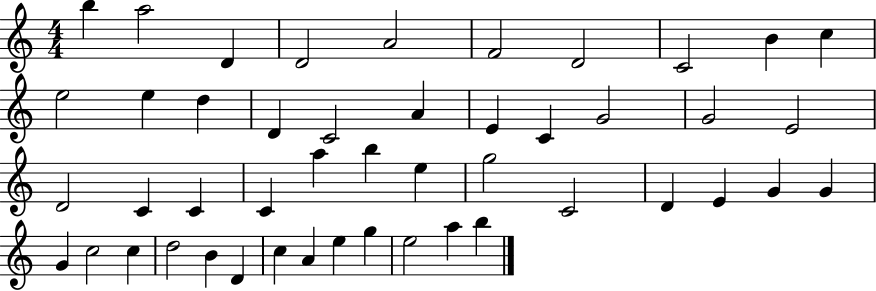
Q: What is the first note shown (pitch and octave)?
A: B5